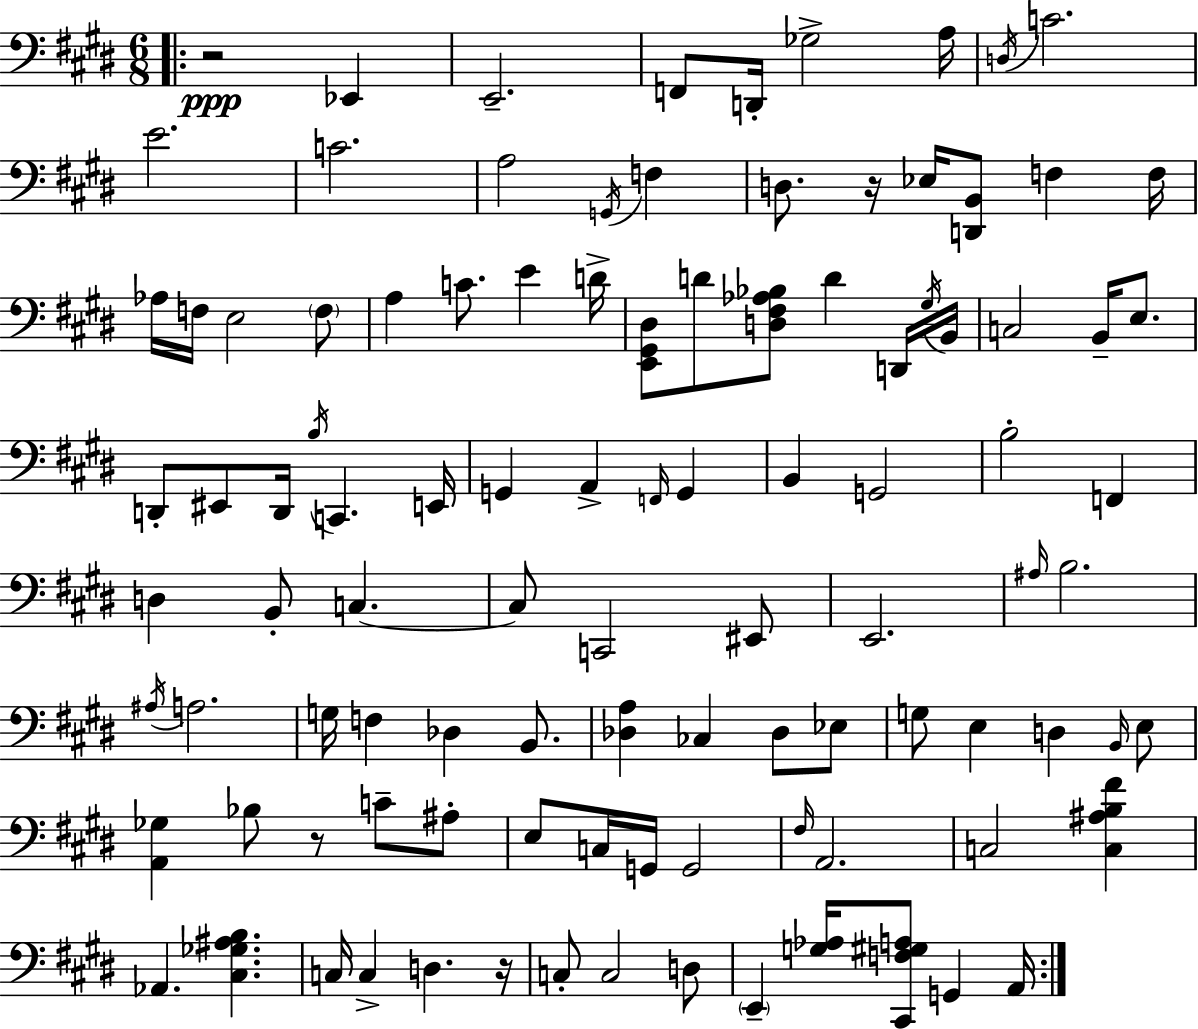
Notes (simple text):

R/h Eb2/q E2/h. F2/e D2/s Gb3/h A3/s {D3/s} C4/h. E4/h. C4/h. A3/h {G2/s} F3/q D3/e. R/s Eb3/s [D2,B2]/e F3/q F3/s Ab3/s F3/s E3/h F3/e A3/q C4/e. E4/q D4/s [E2,G#2,D#3]/e D4/e [D3,F#3,Ab3,Bb3]/e D4/q D2/s {G#3/s} B2/s C3/h B2/s E3/e. D2/e E#2/e D2/s {B3/s} C2/q. E2/s G2/q A2/q {F2/s} G2/q B2/q G2/h B3/h F2/q D3/q B2/e C3/q. C3/e C2/h E#2/e E2/h. {A#3/s} B3/h. {A#3/s} A3/h. G3/s F3/q Db3/q B2/e. [Db3,A3]/q Cb3/q Db3/e Eb3/e G3/e E3/q D3/q {B2/s} E3/e [A2,Gb3]/q Bb3/e R/e C4/e A#3/e E3/e C3/s G2/s G2/h {F#3/s} A2/h. C3/h [C3,A#3,B3,F#4]/q Ab2/q. [C#3,Gb3,A#3,B3]/q. C3/s C3/q D3/q. R/s C3/e C3/h D3/e E2/q [G3,Ab3]/s [C#2,F3,G#3,A3]/e G2/q A2/s